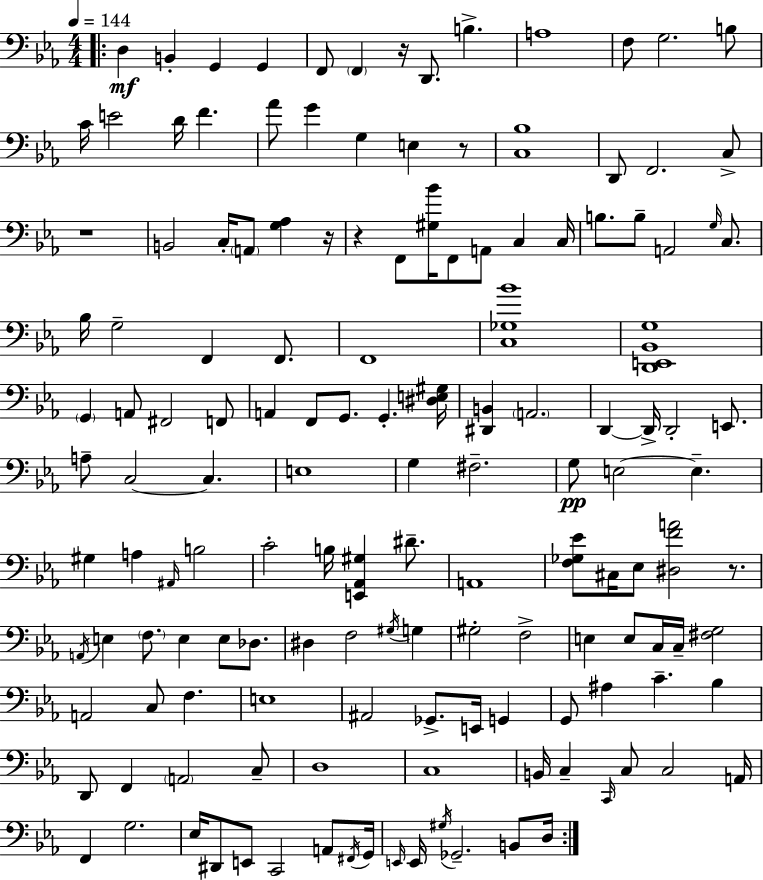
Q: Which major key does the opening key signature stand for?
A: Eb major